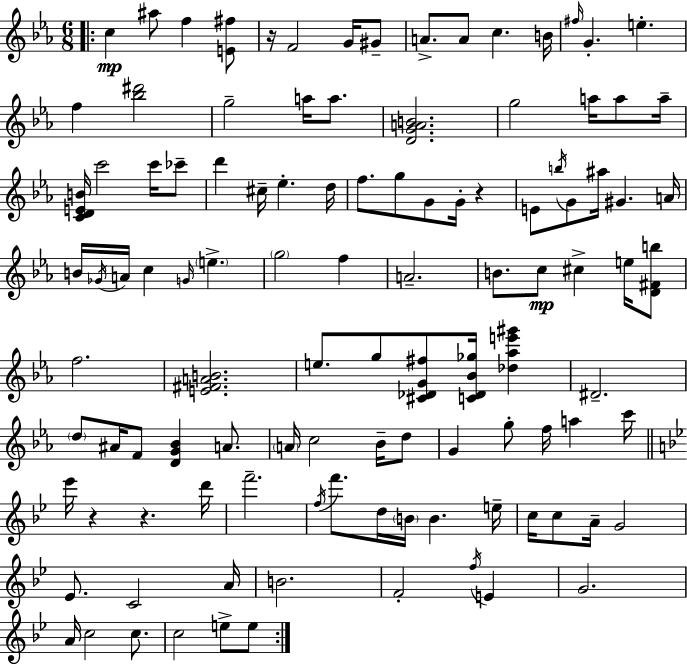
C5/q A#5/e F5/q [E4,F#5]/e R/s F4/h G4/s G#4/e A4/e. A4/e C5/q. B4/s {F#5/s} G4/q. E5/q. F5/q [Bb5,D#6]/h G5/h A5/s A5/e. [D4,G4,A4,B4]/h. G5/h A5/s A5/e A5/s [C4,D4,E4,B4]/s C6/h C6/s Cb6/e D6/q C#5/s Eb5/q. D5/s F5/e. G5/e G4/e G4/s R/q E4/e {B5/s} G4/e A#5/s G#4/q. A4/s B4/s {Gb4/s} A4/s C5/q {G4/s} E5/q. G5/h F5/q A4/h. B4/e. C5/e C#5/q E5/s [D4,F#4,B5]/e F5/h. [E4,F#4,A4,B4]/h. E5/e. G5/e [C#4,Db4,G4,F#5]/e [C4,Db4,Bb4,Gb5]/s [Db5,Ab5,E6,G#6]/q D#4/h. D5/e A#4/s F4/e [D4,G4,Bb4]/q A4/e. A4/s C5/h Bb4/s D5/e G4/q G5/e F5/s A5/q C6/s Eb6/s R/q R/q. D6/s F6/h. {F5/s} F6/e. D5/s B4/s B4/q. E5/s C5/s C5/e A4/s G4/h Eb4/e. C4/h A4/s B4/h. F4/h {F5/s} E4/q G4/h. A4/s C5/h C5/e. C5/h E5/e E5/e